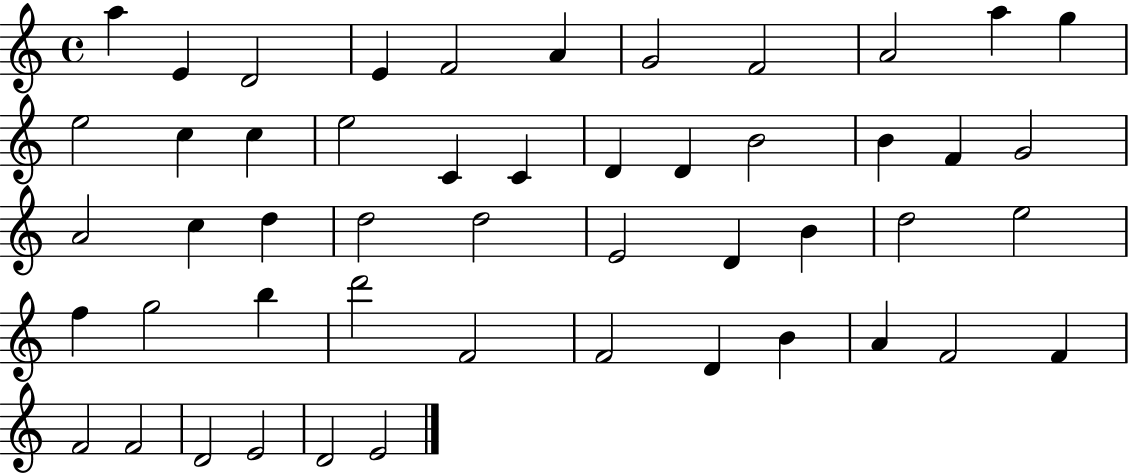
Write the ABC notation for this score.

X:1
T:
M:C
L:1/8
K:C
a2 E2 D4 | E2 F4 A2 | G4 F4 | A4 a2 g2 |
e4 c2 c2 | e4 C2 C2 | D2 D2 B4 | B2 F2 G4 |
A4 c2 d2 | d4 d4 | E4 D2 B2 | d4 e4 |
f2 g4 b2 | d'4 F4 | F4 D2 B2 | A2 F4 F2 |
F4 F4 | D4 E4 | D4 E4 |]